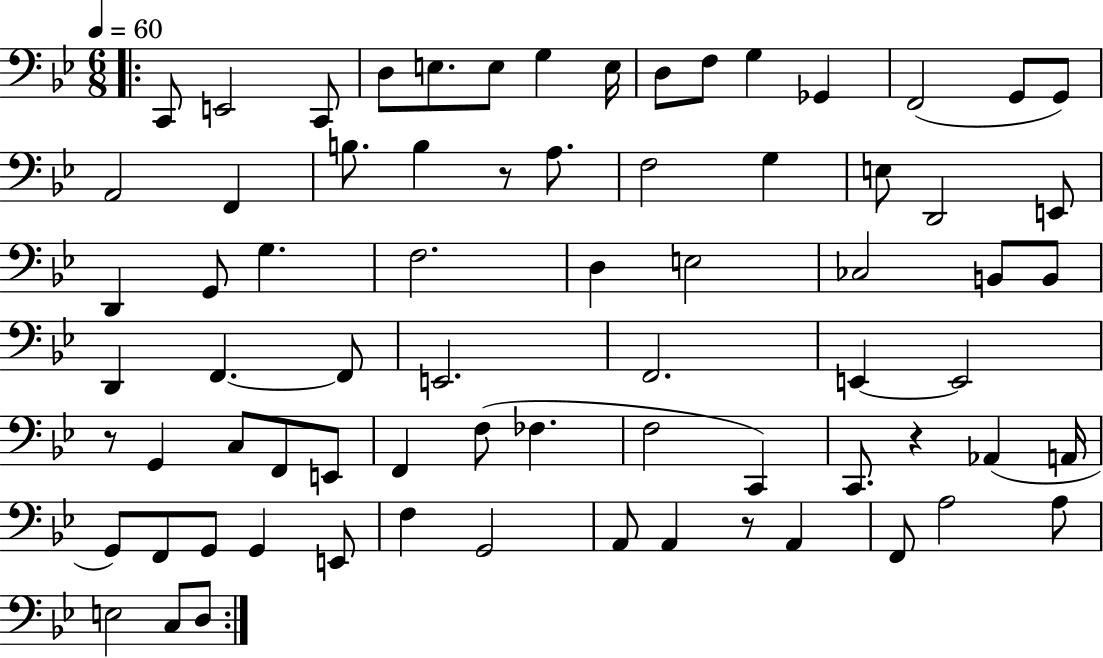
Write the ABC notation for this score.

X:1
T:
M:6/8
L:1/8
Q:1/4=60
K:Bb clef=bass
|: C,, =E,,4 C,, | D, =E,3/2 =E, G,2 =E,/2 | D, F, G,2 _G,,2 | (F,,4 G,, G,,) |
A,,4 F,,2 | =B,3/2 =B,2 z A,3/2 | F,4 G,2 | =E, D,,4 =E,, |
D,,2 G,, G,3 | F,6 | D,2 =E,4 | _C,4 =B,, =B,, |
D,,2 F,,3- F,, | =E,,6 | F,,6 | =E,,2- =E,,4 |
z G,,2 C, F,, =E,, | F,,2 (F, _F,3 | F,4 C,,2) | C,,3/2 z2 (_A,,2 =A,,/2 |
G,,) F,, G,, G,,2 =E,, | F,2 G,,4 | A,, A,,2 z A,,2 | F,, A,4 A, |
=E,4 C, D, :|